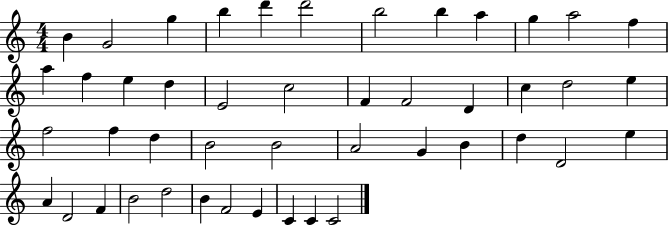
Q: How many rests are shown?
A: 0